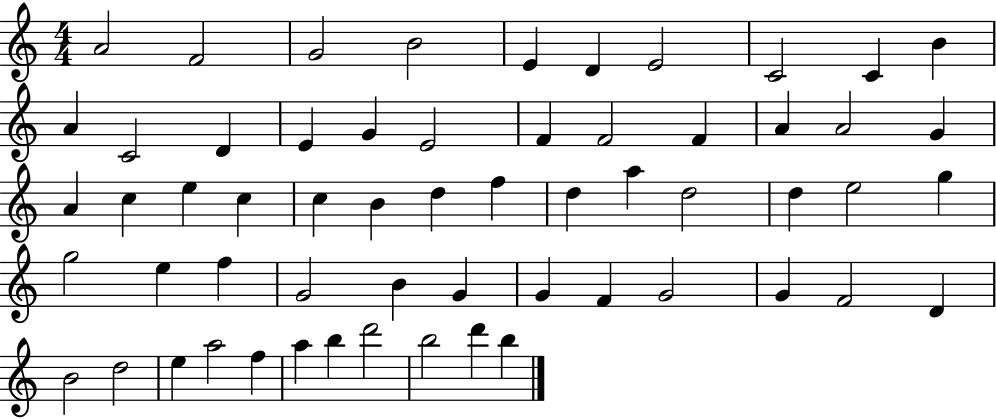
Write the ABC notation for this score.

X:1
T:
M:4/4
L:1/8
K:C
A4 F4 | G4 B4 | E2 D2 E4 | C4 C2 B2 |
A2 C4 D2 | E2 G2 E4 | F2 F4 F2 | A2 A4 G2 |
A2 c2 e2 c2 | c2 B2 d2 f2 | d2 a2 d4 | d2 e4 g2 |
g4 e2 f2 | G4 B2 G2 | G2 F2 G4 | G2 F4 D2 |
B4 d4 | e2 a4 f2 | a2 b2 d'4 | b4 d'2 b2 |]